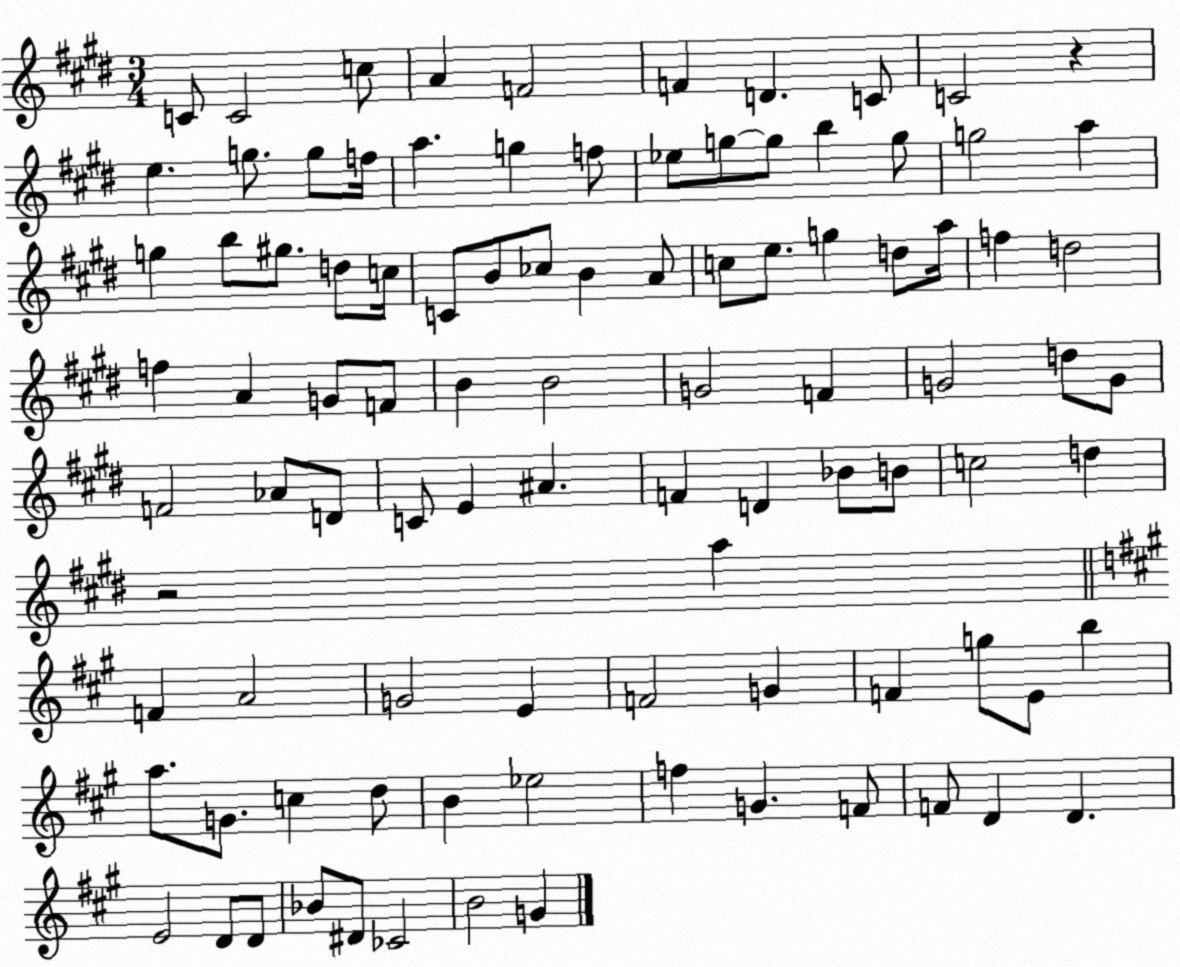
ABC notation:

X:1
T:
M:3/4
L:1/8
K:E
=C =C4 =c | A2 =F4 | =F2 =D3 =C | =C4 z2 |
e3 =g3/2 =g =f/2 | a3 =g2 =f | _e =g- =g b2 =g | =g4 a2 |
=g2 b ^g3/2 =d =c/2 | =C B _c B2 A | =c e3/2 =g2 =d a/2 | =f2 =d4 |
=f2 A2 =G =F | B2 B4 | =G4 =F2 | =G4 =d =G |
=F4 _A =D | =C E2 ^A3 | =F2 =D2 _B =B | =c4 =d2 |
z4 a2 ||
K:A
=F2 A4 | =G4 E2 | =F4 =G2 | =F2 =g E b2 |
a3/2 =G3/2 =c2 d | B2 _e4 | =f2 =G3 =F | =F D2 D3 |
E4 D D | _B ^D _C4 | B4 =G2 |]